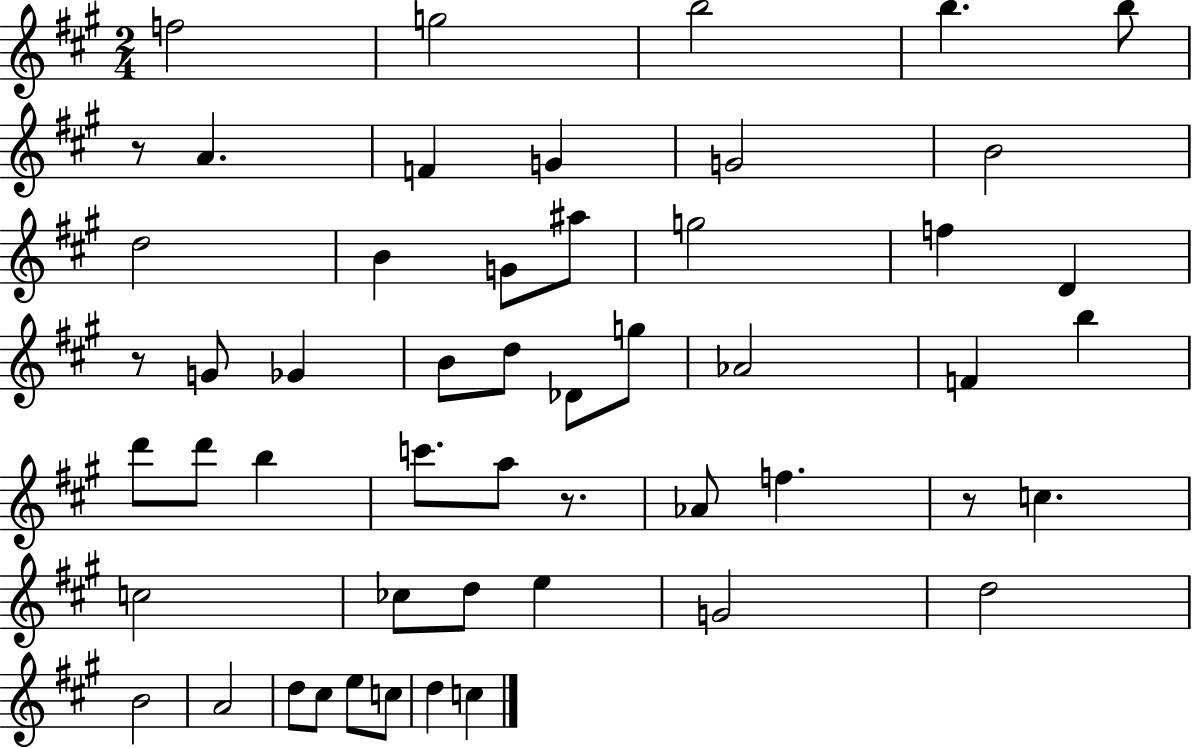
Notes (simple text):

F5/h G5/h B5/h B5/q. B5/e R/e A4/q. F4/q G4/q G4/h B4/h D5/h B4/q G4/e A#5/e G5/h F5/q D4/q R/e G4/e Gb4/q B4/e D5/e Db4/e G5/e Ab4/h F4/q B5/q D6/e D6/e B5/q C6/e. A5/e R/e. Ab4/e F5/q. R/e C5/q. C5/h Cb5/e D5/e E5/q G4/h D5/h B4/h A4/h D5/e C#5/e E5/e C5/e D5/q C5/q